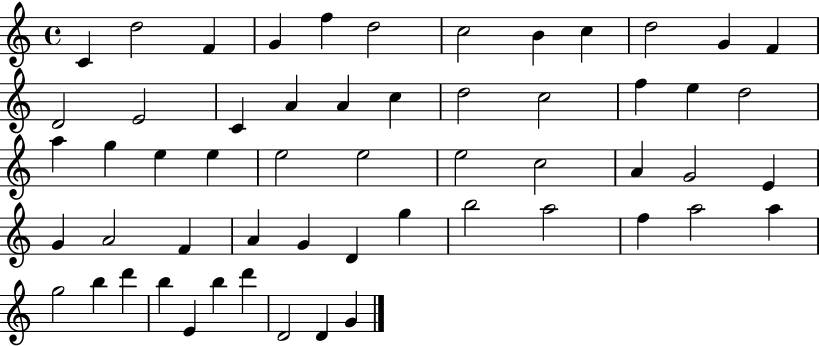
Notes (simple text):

C4/q D5/h F4/q G4/q F5/q D5/h C5/h B4/q C5/q D5/h G4/q F4/q D4/h E4/h C4/q A4/q A4/q C5/q D5/h C5/h F5/q E5/q D5/h A5/q G5/q E5/q E5/q E5/h E5/h E5/h C5/h A4/q G4/h E4/q G4/q A4/h F4/q A4/q G4/q D4/q G5/q B5/h A5/h F5/q A5/h A5/q G5/h B5/q D6/q B5/q E4/q B5/q D6/q D4/h D4/q G4/q